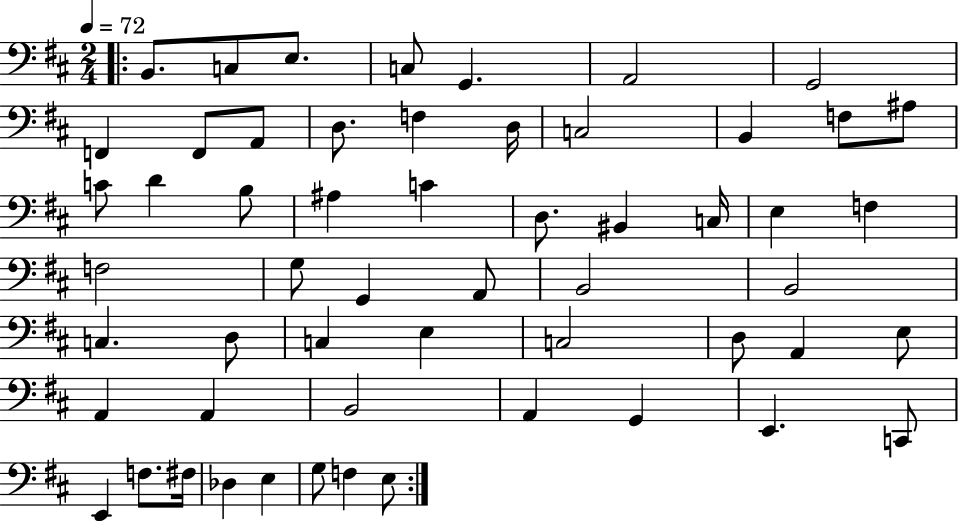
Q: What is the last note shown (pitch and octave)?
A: E3